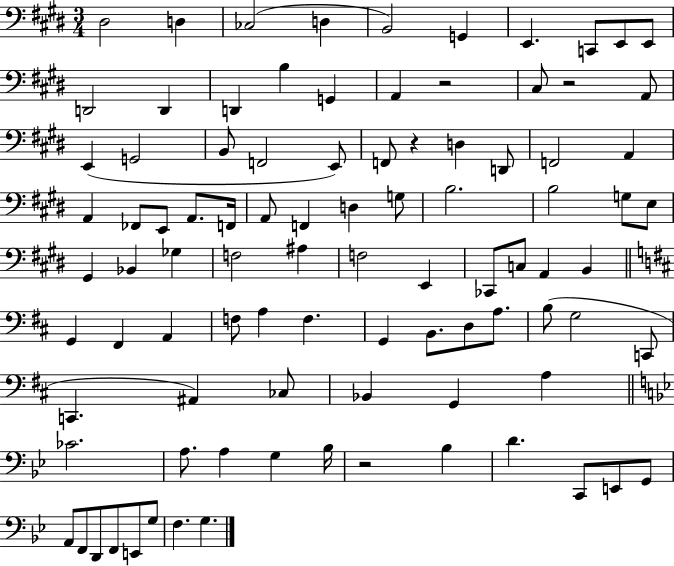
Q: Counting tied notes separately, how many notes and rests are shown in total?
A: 93